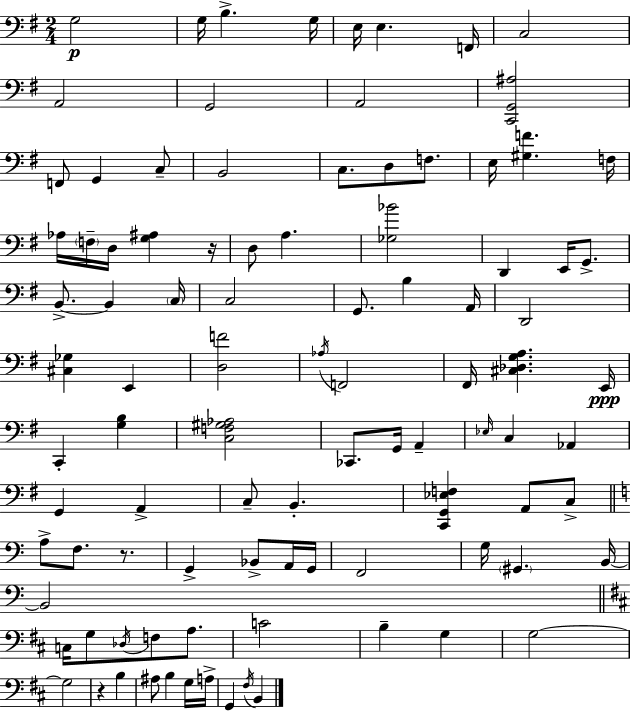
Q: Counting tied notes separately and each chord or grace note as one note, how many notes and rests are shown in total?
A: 96